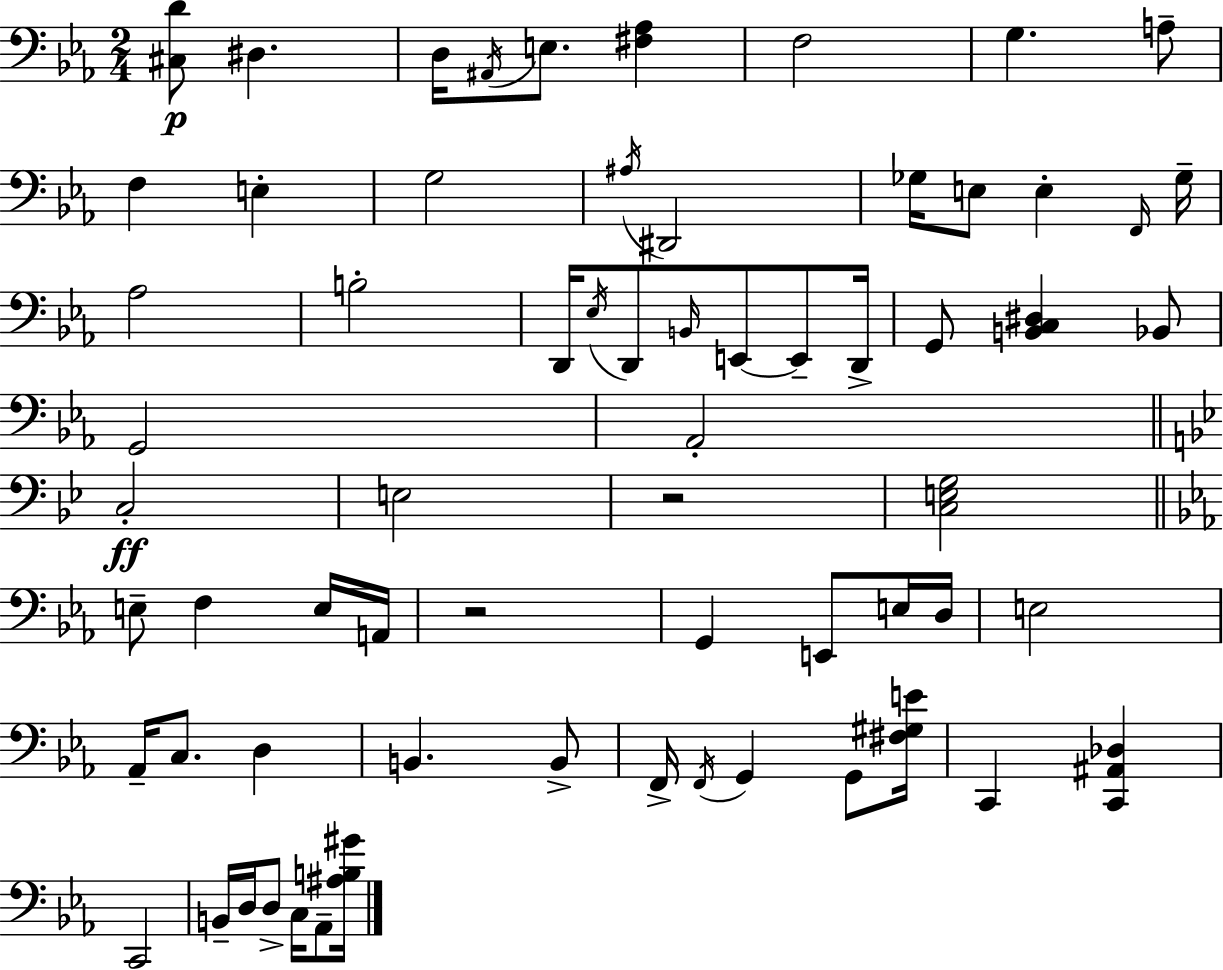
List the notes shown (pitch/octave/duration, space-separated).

[C#3,D4]/e D#3/q. D3/s {A#2/s} E3/e. [F#3,Ab3]/q F3/h G3/q. A3/e F3/q E3/q G3/h {A#3/s} D#2/h Gb3/s E3/e E3/q {F2/s} Gb3/s Ab3/h B3/h D2/s {Eb3/s} D2/e {B2/s} E2/e E2/e D2/s G2/e [B2,C3,D#3]/q Bb2/e G2/h Ab2/h C3/h E3/h R/h [C3,E3,G3]/h E3/e F3/q E3/s A2/s R/h G2/q E2/e E3/s D3/s E3/h Ab2/s C3/e. D3/q B2/q. B2/e F2/s {F2/s} G2/q G2/e [F#3,G#3,E4]/s C2/q [C2,A#2,Db3]/q C2/h B2/s D3/s D3/e C3/s Ab2/e [A#3,B3,G#4]/s